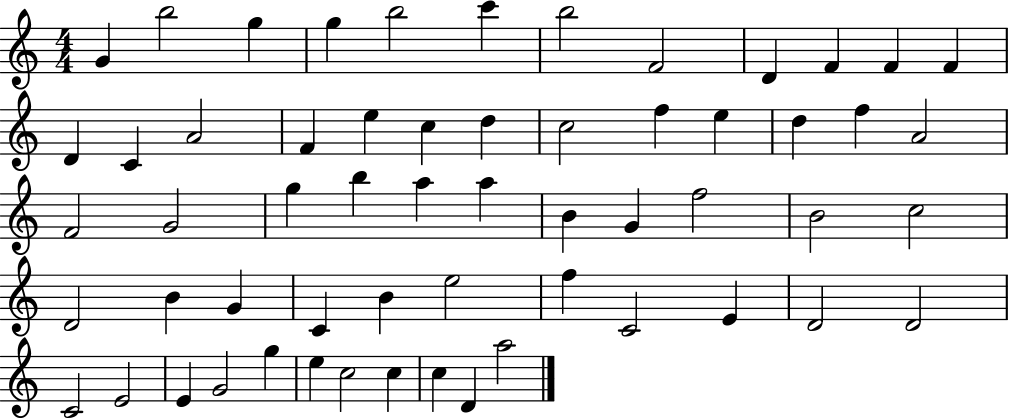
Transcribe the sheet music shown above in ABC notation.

X:1
T:
M:4/4
L:1/8
K:C
G2 b4 g2 | g2 b4 c'2 | b4 F4 | D2 F2 F2 F2 |
D2 C2 A4 | F2 e2 c2 d2 | c4 f2 e2 | d2 f2 A4 |
F4 G4 | g2 b2 a2 a2 | B2 G2 f4 | B4 c4 |
D4 B2 G2 | C2 B2 e4 | f2 C4 E2 | D4 D4 |
C4 E4 | E2 G4 g2 | e2 c4 c2 | c2 D2 a4 |]